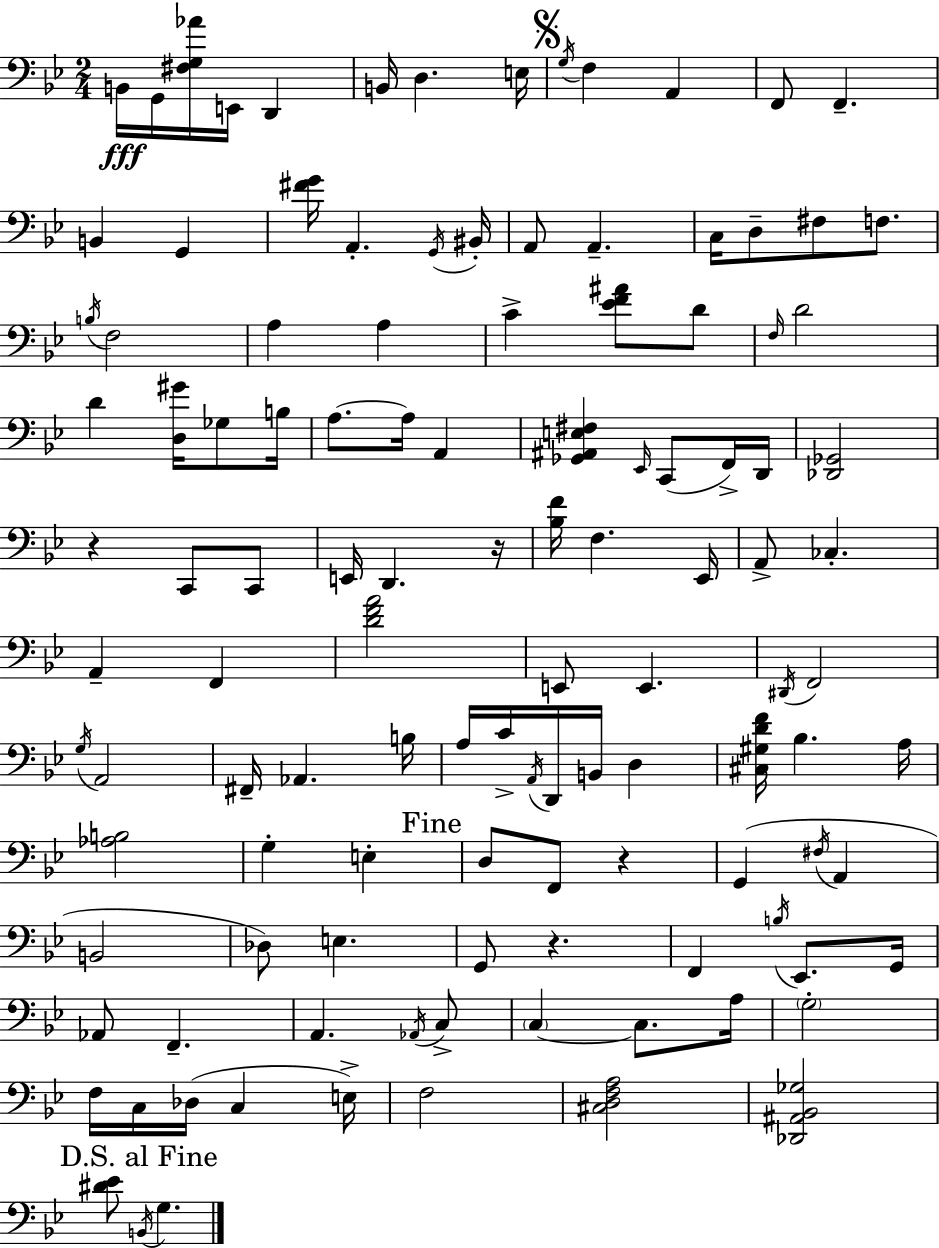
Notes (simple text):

B2/s G2/s [F#3,G3,Ab4]/s E2/s D2/q B2/s D3/q. E3/s {G3/s} F3/q A2/q F2/e F2/q. B2/q G2/q [F#4,G4]/s A2/q. {G2/s} B#2/s A2/e A2/q. C3/s D3/e F#3/e F3/e. {B3/s} F3/h A3/q A3/q C4/q [Eb4,F4,A#4]/e D4/e {F3/s} D4/h D4/q [D3,G#4]/s Gb3/e B3/s A3/e. A3/s A2/q [Gb2,A#2,E3,F#3]/q {Eb2/s} C2/e F2/s D2/s [Db2,Gb2]/h R/q C2/e C2/e E2/s D2/q. R/s [Bb3,F4]/s F3/q. Eb2/s A2/e Cb3/q. A2/q F2/q [D4,F4,A4]/h E2/e E2/q. {D#2/s} F2/h {G3/s} A2/h F#2/s Ab2/q. B3/s A3/s C4/s {A2/s} D2/s B2/s D3/q [C#3,G#3,D4,F4]/s Bb3/q. A3/s [Ab3,B3]/h G3/q E3/q D3/e F2/e R/q G2/q {F#3/s} A2/q B2/h Db3/e E3/q. G2/e R/q. F2/q {B3/s} Eb2/e. G2/s Ab2/e F2/q. A2/q. {Ab2/s} C3/e C3/q C3/e. A3/s G3/h F3/s C3/s Db3/s C3/q E3/s F3/h [C#3,D3,F3,A3]/h [Db2,A#2,Bb2,Gb3]/h [D#4,Eb4]/e {B2/s} G3/q.